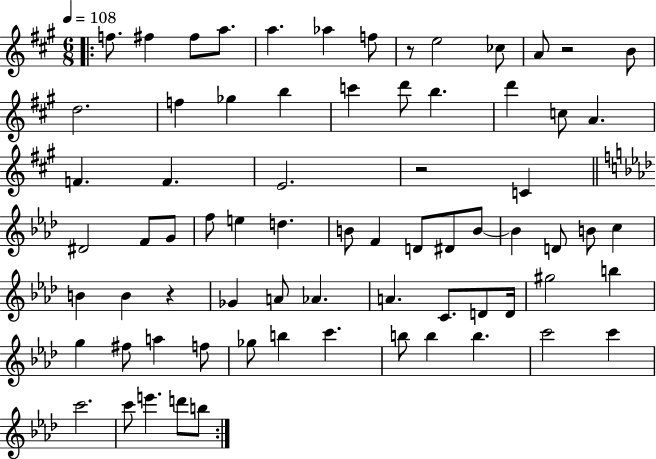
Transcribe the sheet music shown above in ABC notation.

X:1
T:
M:6/8
L:1/8
Q:1/4=108
K:A
|: =f3/2 ^f2 ^f a3/2 | a3 _a2 =f | z e4 _c | A z4 B |
d6 | =f2 _g2 b2 | =c'2 d' b3 | d'2 =c A3 |
=F3 =F3 | E6 | z4 =C2 ||
K:Ab
^D4 F G | f =e2 =d3 | =B F2 =D ^D =B- | =B2 =D =B c2 |
=B2 =B2 z2 | _G2 =A _A3 | =A3 C3/2 =D =D/2 | ^g4 =b2 |
g2 ^f =a2 =f | _g =b2 c'3 | =b =b2 =b3 | c'4 c'2 |
c'6 | c' =e'3 =d' =b :|